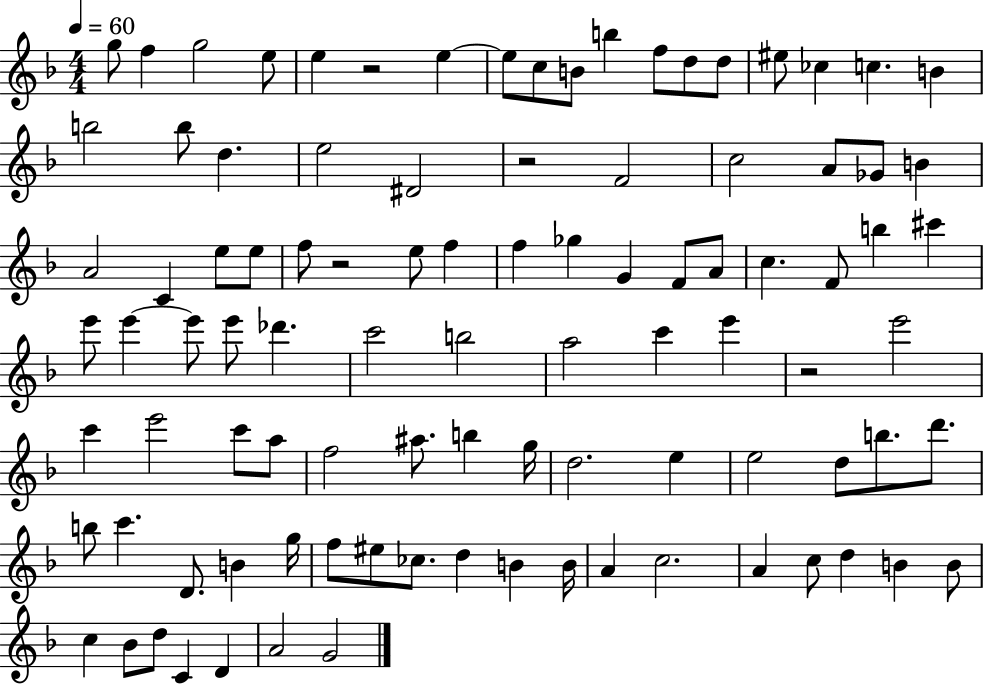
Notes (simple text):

G5/e F5/q G5/h E5/e E5/q R/h E5/q E5/e C5/e B4/e B5/q F5/e D5/e D5/e E#5/e Cb5/q C5/q. B4/q B5/h B5/e D5/q. E5/h D#4/h R/h F4/h C5/h A4/e Gb4/e B4/q A4/h C4/q E5/e E5/e F5/e R/h E5/e F5/q F5/q Gb5/q G4/q F4/e A4/e C5/q. F4/e B5/q C#6/q E6/e E6/q E6/e E6/e Db6/q. C6/h B5/h A5/h C6/q E6/q R/h E6/h C6/q E6/h C6/e A5/e F5/h A#5/e. B5/q G5/s D5/h. E5/q E5/h D5/e B5/e. D6/e. B5/e C6/q. D4/e. B4/q G5/s F5/e E#5/e Cb5/e. D5/q B4/q B4/s A4/q C5/h. A4/q C5/e D5/q B4/q B4/e C5/q Bb4/e D5/e C4/q D4/q A4/h G4/h